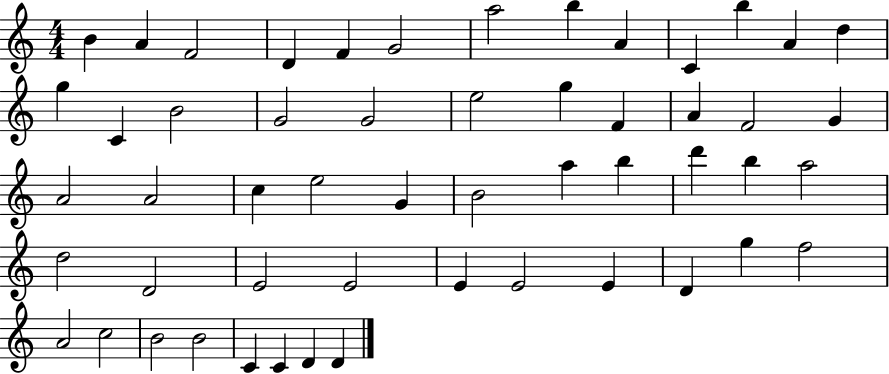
X:1
T:
M:4/4
L:1/8
K:C
B2 A2 F4 | D2 F2 G4 | a4 b2 A2 | C2 b2 A2 d2 |
g2 C2 B4 | G4 G4 | e4 g2 F2 | A2 F4 G2 |
A4 A4 | c2 e4 G2 | B4 a2 b2 | d'2 b2 a4 |
d4 D4 | E4 E4 | E2 E4 E2 | D2 g2 f4 |
A4 c4 | B4 B4 | C2 C2 D2 D2 |]